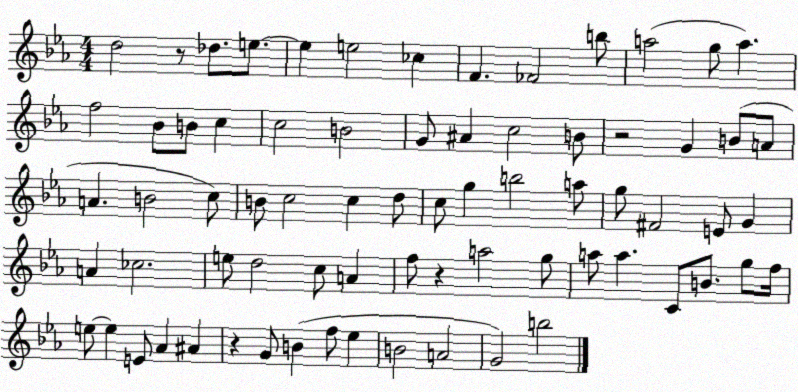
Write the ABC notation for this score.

X:1
T:
M:4/4
L:1/8
K:Eb
d4 z _d3/2 =e3/2- | =e2 =e4 _c2 | F3 _F4 =b | (=a4 g =a3) |
f4 B =B c2 | c4 =B4 | G ^A2 c4 =B | z4 G2 (=B =A |
=A3 =B4 c) | =B c4 c2 d | c g2 =b4 =a | g ^F4 =E G2 |
=A2 _c6 | =e d4 c =A2 | f z2 =a4 g | =a =a3 C =B3/2 g f/2 |
=e- =e2 =E A2 ^A2 | z2 G (=B2 f e2 | =B4 =A4 | G4) =b4 |]